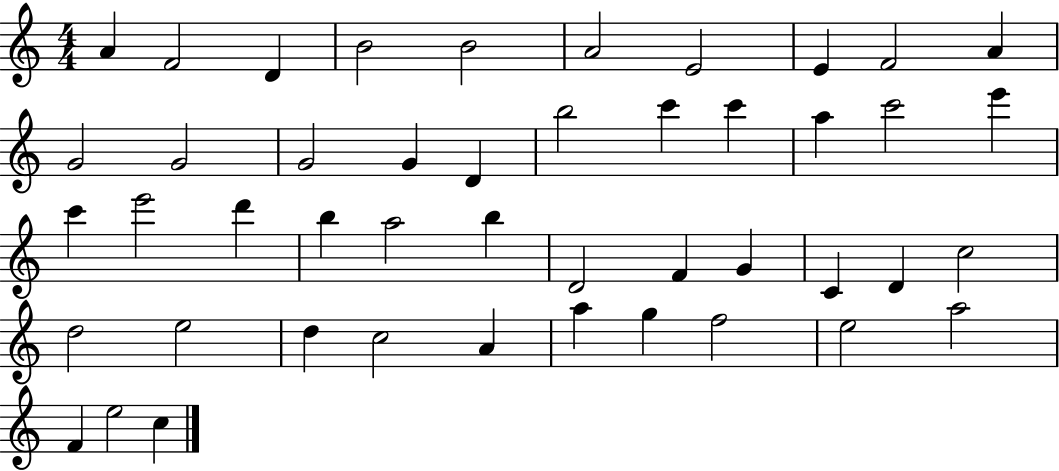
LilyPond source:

{
  \clef treble
  \numericTimeSignature
  \time 4/4
  \key c \major
  a'4 f'2 d'4 | b'2 b'2 | a'2 e'2 | e'4 f'2 a'4 | \break g'2 g'2 | g'2 g'4 d'4 | b''2 c'''4 c'''4 | a''4 c'''2 e'''4 | \break c'''4 e'''2 d'''4 | b''4 a''2 b''4 | d'2 f'4 g'4 | c'4 d'4 c''2 | \break d''2 e''2 | d''4 c''2 a'4 | a''4 g''4 f''2 | e''2 a''2 | \break f'4 e''2 c''4 | \bar "|."
}